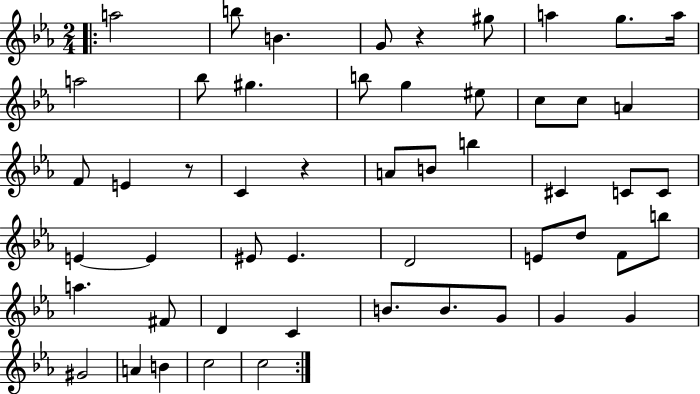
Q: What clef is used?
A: treble